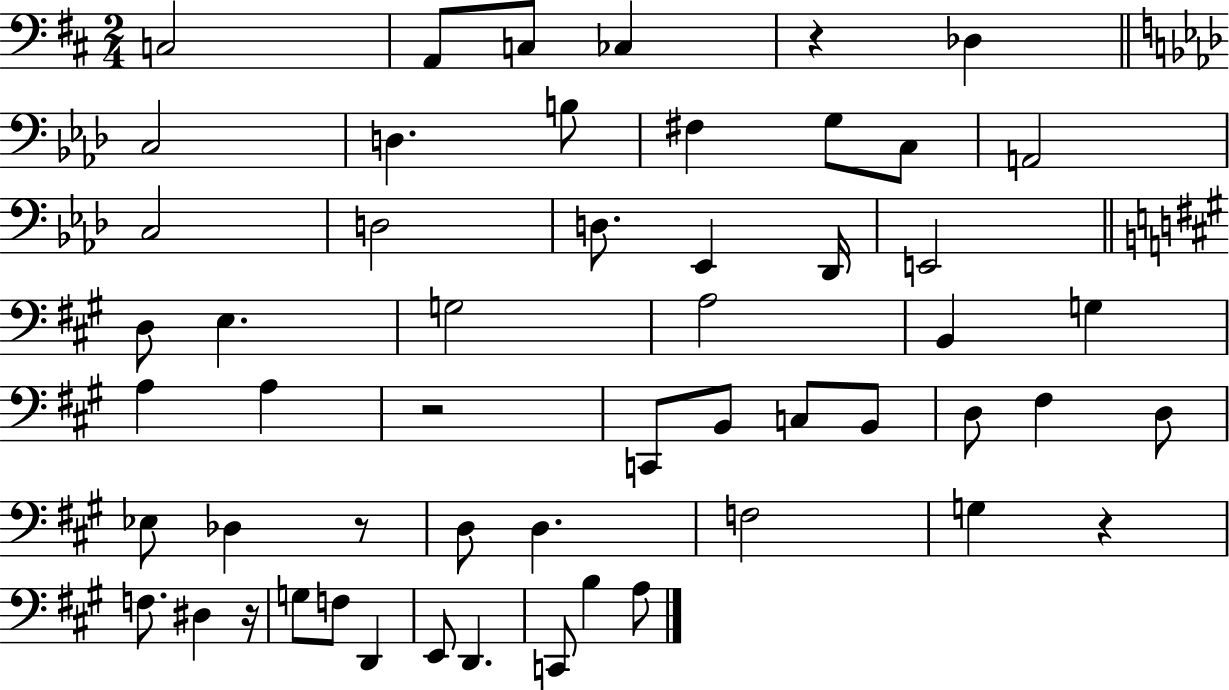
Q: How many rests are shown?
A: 5